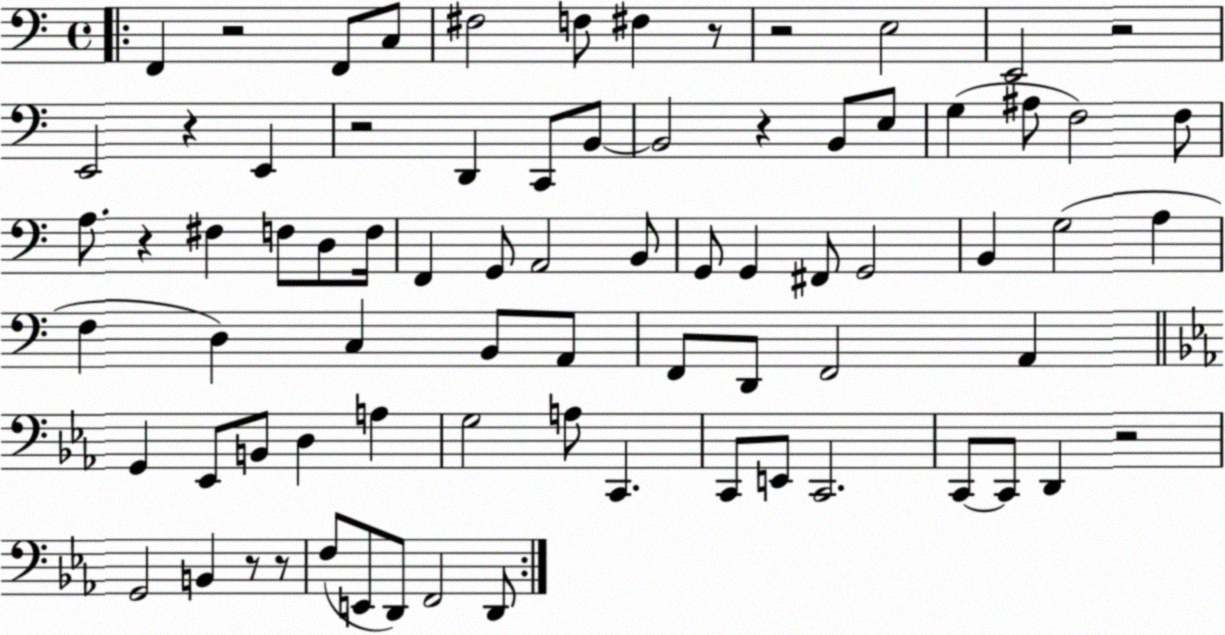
X:1
T:
M:C
L:1/8
K:C clef=bass
|: F,,2 z4 F,, C, | ^F,4 =F, ^F,2 z | z4 E,4 | E,,4 z4 |
E,,4 z2 E,,2 | z4 D,,2 C,, B,,- | B,,4 z2 B,, E, | (G,2 ^A, F,4) F, |
A,3/2 z2 ^F,2 =F, D, =F,/2 | F,,2 G,, A,,4 B,, | G,, G,,2 ^F,, G,,4 | B,,2 (G,4 A,2 |
F,2 D,2) C,2 B,, A,, | F,, D,, F,,4 A,,2 ||
K:Cm clef=bass
G,,2 E,, =B,, D,2 =A,2 | G,4 =A, C,,3 | C,, =E,, C,,6 | C,,- C,, D,,2 z4 |
G,,4 =B,,2 z z | (F, =E,, D,,) F,,4 D,, :|